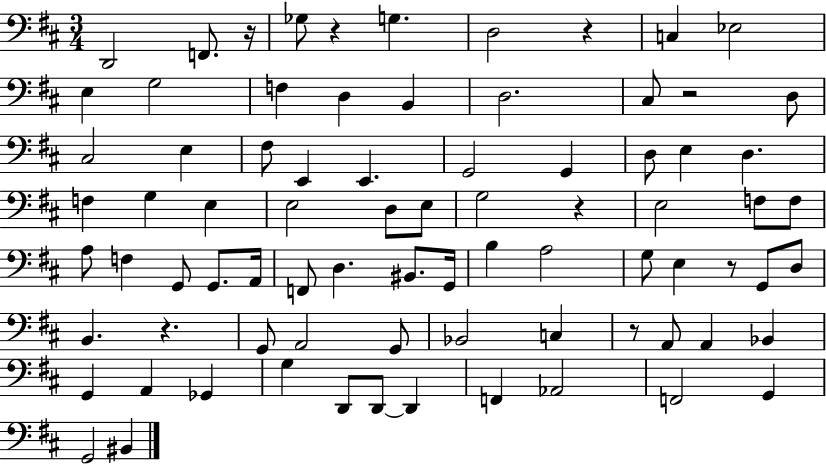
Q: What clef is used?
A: bass